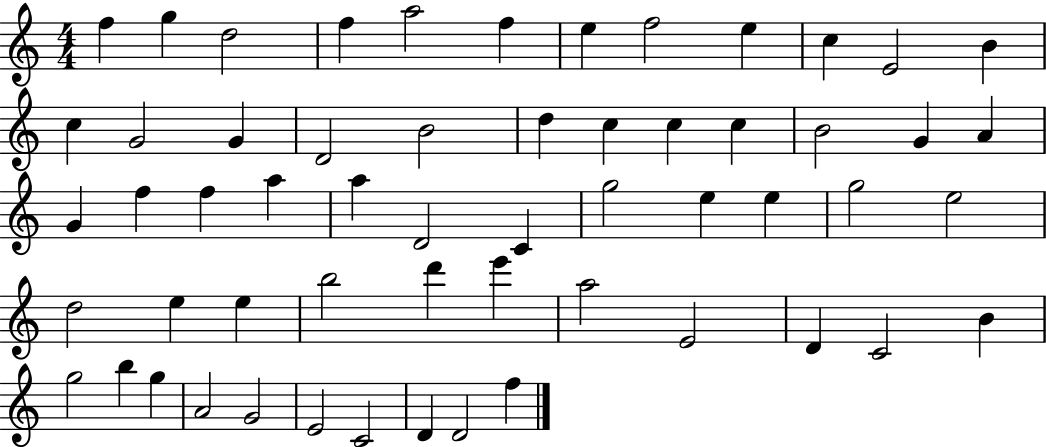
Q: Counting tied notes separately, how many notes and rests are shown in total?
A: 57